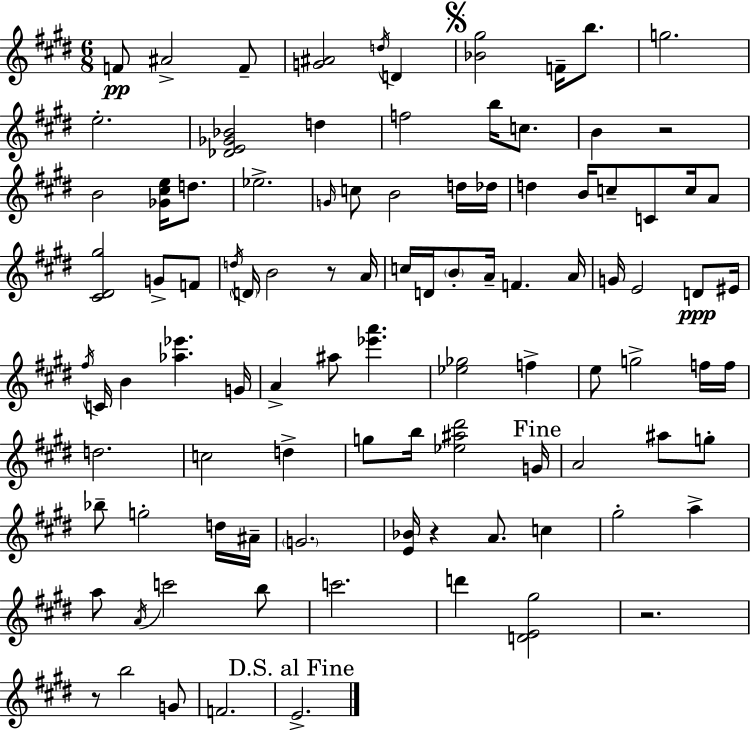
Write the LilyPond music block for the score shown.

{
  \clef treble
  \numericTimeSignature
  \time 6/8
  \key e \major
  f'8\pp ais'2-> f'8-- | <g' ais'>2 \acciaccatura { d''16 } d'4 | \mark \markup { \musicglyph "scripts.segno" } <bes' gis''>2 f'16-- b''8. | g''2. | \break e''2.-. | <des' e' ges' bes'>2 d''4 | f''2 b''16 c''8. | b'4 r2 | \break b'2 <ges' cis'' e''>16 d''8. | ees''2.-> | \grace { g'16 } c''8 b'2 d''16 des''16 | d''4 b'16 c''8-- c'8 c''16 a'8 | \break <cis' dis' gis''>2 g'8-> f'8 | \acciaccatura { d''16 } \parenthesize d'16 b'2 r8 a'16 | c''16 d'16 \parenthesize b'8-. a'16-- f'4. a'16 | g'16 e'2 d'8\ppp eis'16 | \break \acciaccatura { fis''16 } c'16 b'4 <aes'' ees'''>4. g'16 | a'4-> ais''8 <ees''' a'''>4. | <ees'' ges''>2 f''4-> | e''8 g''2-> f''16 f''16 | \break d''2. | c''2 d''4-> | g''8 b''16 <ees'' ais'' dis'''>2 g'16 | \once \override Score.RehearsalMark.break-visibility = #begin-of-line-invisible \once \override Score.RehearsalMark.self-alignment-X = #RIGHT \mark "Fine" a'2 ais''8 g''8-. | \break bes''8-- g''2-. d''16 ais'16-- | \parenthesize g'2. | <e' bes'>16 r4 a'8. c''4 | gis''2-. a''4-> | \break a''8 \acciaccatura { a'16 } c'''2 b''8 | c'''2. | d'''4 <d' e' gis''>2 | r2. | \break r8 b''2 g'8 | f'2. | e'2.-> | \once \override Score.RehearsalMark.break-visibility = #begin-of-line-invisible \once \override Score.RehearsalMark.self-alignment-X = #RIGHT \mark "D.S. al Fine" \bar "|."
}